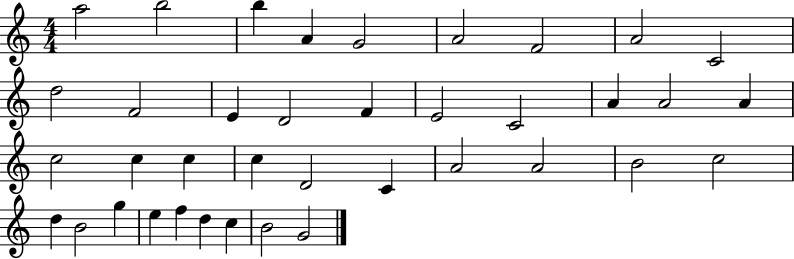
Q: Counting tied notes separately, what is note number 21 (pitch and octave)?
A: C5